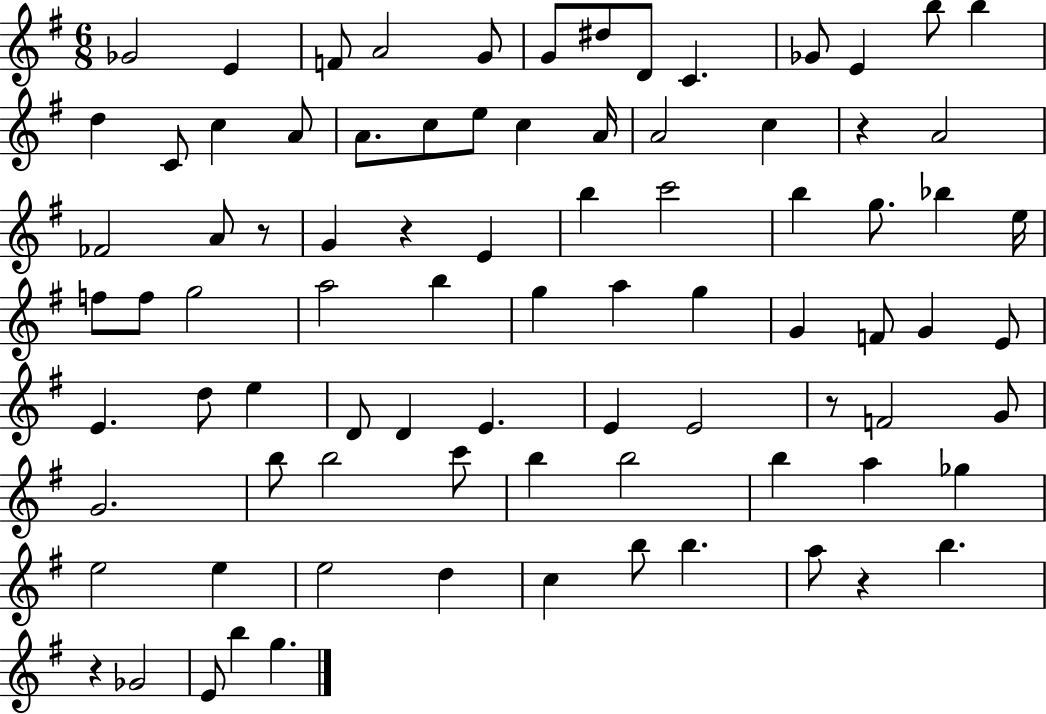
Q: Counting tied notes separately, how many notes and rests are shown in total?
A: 85